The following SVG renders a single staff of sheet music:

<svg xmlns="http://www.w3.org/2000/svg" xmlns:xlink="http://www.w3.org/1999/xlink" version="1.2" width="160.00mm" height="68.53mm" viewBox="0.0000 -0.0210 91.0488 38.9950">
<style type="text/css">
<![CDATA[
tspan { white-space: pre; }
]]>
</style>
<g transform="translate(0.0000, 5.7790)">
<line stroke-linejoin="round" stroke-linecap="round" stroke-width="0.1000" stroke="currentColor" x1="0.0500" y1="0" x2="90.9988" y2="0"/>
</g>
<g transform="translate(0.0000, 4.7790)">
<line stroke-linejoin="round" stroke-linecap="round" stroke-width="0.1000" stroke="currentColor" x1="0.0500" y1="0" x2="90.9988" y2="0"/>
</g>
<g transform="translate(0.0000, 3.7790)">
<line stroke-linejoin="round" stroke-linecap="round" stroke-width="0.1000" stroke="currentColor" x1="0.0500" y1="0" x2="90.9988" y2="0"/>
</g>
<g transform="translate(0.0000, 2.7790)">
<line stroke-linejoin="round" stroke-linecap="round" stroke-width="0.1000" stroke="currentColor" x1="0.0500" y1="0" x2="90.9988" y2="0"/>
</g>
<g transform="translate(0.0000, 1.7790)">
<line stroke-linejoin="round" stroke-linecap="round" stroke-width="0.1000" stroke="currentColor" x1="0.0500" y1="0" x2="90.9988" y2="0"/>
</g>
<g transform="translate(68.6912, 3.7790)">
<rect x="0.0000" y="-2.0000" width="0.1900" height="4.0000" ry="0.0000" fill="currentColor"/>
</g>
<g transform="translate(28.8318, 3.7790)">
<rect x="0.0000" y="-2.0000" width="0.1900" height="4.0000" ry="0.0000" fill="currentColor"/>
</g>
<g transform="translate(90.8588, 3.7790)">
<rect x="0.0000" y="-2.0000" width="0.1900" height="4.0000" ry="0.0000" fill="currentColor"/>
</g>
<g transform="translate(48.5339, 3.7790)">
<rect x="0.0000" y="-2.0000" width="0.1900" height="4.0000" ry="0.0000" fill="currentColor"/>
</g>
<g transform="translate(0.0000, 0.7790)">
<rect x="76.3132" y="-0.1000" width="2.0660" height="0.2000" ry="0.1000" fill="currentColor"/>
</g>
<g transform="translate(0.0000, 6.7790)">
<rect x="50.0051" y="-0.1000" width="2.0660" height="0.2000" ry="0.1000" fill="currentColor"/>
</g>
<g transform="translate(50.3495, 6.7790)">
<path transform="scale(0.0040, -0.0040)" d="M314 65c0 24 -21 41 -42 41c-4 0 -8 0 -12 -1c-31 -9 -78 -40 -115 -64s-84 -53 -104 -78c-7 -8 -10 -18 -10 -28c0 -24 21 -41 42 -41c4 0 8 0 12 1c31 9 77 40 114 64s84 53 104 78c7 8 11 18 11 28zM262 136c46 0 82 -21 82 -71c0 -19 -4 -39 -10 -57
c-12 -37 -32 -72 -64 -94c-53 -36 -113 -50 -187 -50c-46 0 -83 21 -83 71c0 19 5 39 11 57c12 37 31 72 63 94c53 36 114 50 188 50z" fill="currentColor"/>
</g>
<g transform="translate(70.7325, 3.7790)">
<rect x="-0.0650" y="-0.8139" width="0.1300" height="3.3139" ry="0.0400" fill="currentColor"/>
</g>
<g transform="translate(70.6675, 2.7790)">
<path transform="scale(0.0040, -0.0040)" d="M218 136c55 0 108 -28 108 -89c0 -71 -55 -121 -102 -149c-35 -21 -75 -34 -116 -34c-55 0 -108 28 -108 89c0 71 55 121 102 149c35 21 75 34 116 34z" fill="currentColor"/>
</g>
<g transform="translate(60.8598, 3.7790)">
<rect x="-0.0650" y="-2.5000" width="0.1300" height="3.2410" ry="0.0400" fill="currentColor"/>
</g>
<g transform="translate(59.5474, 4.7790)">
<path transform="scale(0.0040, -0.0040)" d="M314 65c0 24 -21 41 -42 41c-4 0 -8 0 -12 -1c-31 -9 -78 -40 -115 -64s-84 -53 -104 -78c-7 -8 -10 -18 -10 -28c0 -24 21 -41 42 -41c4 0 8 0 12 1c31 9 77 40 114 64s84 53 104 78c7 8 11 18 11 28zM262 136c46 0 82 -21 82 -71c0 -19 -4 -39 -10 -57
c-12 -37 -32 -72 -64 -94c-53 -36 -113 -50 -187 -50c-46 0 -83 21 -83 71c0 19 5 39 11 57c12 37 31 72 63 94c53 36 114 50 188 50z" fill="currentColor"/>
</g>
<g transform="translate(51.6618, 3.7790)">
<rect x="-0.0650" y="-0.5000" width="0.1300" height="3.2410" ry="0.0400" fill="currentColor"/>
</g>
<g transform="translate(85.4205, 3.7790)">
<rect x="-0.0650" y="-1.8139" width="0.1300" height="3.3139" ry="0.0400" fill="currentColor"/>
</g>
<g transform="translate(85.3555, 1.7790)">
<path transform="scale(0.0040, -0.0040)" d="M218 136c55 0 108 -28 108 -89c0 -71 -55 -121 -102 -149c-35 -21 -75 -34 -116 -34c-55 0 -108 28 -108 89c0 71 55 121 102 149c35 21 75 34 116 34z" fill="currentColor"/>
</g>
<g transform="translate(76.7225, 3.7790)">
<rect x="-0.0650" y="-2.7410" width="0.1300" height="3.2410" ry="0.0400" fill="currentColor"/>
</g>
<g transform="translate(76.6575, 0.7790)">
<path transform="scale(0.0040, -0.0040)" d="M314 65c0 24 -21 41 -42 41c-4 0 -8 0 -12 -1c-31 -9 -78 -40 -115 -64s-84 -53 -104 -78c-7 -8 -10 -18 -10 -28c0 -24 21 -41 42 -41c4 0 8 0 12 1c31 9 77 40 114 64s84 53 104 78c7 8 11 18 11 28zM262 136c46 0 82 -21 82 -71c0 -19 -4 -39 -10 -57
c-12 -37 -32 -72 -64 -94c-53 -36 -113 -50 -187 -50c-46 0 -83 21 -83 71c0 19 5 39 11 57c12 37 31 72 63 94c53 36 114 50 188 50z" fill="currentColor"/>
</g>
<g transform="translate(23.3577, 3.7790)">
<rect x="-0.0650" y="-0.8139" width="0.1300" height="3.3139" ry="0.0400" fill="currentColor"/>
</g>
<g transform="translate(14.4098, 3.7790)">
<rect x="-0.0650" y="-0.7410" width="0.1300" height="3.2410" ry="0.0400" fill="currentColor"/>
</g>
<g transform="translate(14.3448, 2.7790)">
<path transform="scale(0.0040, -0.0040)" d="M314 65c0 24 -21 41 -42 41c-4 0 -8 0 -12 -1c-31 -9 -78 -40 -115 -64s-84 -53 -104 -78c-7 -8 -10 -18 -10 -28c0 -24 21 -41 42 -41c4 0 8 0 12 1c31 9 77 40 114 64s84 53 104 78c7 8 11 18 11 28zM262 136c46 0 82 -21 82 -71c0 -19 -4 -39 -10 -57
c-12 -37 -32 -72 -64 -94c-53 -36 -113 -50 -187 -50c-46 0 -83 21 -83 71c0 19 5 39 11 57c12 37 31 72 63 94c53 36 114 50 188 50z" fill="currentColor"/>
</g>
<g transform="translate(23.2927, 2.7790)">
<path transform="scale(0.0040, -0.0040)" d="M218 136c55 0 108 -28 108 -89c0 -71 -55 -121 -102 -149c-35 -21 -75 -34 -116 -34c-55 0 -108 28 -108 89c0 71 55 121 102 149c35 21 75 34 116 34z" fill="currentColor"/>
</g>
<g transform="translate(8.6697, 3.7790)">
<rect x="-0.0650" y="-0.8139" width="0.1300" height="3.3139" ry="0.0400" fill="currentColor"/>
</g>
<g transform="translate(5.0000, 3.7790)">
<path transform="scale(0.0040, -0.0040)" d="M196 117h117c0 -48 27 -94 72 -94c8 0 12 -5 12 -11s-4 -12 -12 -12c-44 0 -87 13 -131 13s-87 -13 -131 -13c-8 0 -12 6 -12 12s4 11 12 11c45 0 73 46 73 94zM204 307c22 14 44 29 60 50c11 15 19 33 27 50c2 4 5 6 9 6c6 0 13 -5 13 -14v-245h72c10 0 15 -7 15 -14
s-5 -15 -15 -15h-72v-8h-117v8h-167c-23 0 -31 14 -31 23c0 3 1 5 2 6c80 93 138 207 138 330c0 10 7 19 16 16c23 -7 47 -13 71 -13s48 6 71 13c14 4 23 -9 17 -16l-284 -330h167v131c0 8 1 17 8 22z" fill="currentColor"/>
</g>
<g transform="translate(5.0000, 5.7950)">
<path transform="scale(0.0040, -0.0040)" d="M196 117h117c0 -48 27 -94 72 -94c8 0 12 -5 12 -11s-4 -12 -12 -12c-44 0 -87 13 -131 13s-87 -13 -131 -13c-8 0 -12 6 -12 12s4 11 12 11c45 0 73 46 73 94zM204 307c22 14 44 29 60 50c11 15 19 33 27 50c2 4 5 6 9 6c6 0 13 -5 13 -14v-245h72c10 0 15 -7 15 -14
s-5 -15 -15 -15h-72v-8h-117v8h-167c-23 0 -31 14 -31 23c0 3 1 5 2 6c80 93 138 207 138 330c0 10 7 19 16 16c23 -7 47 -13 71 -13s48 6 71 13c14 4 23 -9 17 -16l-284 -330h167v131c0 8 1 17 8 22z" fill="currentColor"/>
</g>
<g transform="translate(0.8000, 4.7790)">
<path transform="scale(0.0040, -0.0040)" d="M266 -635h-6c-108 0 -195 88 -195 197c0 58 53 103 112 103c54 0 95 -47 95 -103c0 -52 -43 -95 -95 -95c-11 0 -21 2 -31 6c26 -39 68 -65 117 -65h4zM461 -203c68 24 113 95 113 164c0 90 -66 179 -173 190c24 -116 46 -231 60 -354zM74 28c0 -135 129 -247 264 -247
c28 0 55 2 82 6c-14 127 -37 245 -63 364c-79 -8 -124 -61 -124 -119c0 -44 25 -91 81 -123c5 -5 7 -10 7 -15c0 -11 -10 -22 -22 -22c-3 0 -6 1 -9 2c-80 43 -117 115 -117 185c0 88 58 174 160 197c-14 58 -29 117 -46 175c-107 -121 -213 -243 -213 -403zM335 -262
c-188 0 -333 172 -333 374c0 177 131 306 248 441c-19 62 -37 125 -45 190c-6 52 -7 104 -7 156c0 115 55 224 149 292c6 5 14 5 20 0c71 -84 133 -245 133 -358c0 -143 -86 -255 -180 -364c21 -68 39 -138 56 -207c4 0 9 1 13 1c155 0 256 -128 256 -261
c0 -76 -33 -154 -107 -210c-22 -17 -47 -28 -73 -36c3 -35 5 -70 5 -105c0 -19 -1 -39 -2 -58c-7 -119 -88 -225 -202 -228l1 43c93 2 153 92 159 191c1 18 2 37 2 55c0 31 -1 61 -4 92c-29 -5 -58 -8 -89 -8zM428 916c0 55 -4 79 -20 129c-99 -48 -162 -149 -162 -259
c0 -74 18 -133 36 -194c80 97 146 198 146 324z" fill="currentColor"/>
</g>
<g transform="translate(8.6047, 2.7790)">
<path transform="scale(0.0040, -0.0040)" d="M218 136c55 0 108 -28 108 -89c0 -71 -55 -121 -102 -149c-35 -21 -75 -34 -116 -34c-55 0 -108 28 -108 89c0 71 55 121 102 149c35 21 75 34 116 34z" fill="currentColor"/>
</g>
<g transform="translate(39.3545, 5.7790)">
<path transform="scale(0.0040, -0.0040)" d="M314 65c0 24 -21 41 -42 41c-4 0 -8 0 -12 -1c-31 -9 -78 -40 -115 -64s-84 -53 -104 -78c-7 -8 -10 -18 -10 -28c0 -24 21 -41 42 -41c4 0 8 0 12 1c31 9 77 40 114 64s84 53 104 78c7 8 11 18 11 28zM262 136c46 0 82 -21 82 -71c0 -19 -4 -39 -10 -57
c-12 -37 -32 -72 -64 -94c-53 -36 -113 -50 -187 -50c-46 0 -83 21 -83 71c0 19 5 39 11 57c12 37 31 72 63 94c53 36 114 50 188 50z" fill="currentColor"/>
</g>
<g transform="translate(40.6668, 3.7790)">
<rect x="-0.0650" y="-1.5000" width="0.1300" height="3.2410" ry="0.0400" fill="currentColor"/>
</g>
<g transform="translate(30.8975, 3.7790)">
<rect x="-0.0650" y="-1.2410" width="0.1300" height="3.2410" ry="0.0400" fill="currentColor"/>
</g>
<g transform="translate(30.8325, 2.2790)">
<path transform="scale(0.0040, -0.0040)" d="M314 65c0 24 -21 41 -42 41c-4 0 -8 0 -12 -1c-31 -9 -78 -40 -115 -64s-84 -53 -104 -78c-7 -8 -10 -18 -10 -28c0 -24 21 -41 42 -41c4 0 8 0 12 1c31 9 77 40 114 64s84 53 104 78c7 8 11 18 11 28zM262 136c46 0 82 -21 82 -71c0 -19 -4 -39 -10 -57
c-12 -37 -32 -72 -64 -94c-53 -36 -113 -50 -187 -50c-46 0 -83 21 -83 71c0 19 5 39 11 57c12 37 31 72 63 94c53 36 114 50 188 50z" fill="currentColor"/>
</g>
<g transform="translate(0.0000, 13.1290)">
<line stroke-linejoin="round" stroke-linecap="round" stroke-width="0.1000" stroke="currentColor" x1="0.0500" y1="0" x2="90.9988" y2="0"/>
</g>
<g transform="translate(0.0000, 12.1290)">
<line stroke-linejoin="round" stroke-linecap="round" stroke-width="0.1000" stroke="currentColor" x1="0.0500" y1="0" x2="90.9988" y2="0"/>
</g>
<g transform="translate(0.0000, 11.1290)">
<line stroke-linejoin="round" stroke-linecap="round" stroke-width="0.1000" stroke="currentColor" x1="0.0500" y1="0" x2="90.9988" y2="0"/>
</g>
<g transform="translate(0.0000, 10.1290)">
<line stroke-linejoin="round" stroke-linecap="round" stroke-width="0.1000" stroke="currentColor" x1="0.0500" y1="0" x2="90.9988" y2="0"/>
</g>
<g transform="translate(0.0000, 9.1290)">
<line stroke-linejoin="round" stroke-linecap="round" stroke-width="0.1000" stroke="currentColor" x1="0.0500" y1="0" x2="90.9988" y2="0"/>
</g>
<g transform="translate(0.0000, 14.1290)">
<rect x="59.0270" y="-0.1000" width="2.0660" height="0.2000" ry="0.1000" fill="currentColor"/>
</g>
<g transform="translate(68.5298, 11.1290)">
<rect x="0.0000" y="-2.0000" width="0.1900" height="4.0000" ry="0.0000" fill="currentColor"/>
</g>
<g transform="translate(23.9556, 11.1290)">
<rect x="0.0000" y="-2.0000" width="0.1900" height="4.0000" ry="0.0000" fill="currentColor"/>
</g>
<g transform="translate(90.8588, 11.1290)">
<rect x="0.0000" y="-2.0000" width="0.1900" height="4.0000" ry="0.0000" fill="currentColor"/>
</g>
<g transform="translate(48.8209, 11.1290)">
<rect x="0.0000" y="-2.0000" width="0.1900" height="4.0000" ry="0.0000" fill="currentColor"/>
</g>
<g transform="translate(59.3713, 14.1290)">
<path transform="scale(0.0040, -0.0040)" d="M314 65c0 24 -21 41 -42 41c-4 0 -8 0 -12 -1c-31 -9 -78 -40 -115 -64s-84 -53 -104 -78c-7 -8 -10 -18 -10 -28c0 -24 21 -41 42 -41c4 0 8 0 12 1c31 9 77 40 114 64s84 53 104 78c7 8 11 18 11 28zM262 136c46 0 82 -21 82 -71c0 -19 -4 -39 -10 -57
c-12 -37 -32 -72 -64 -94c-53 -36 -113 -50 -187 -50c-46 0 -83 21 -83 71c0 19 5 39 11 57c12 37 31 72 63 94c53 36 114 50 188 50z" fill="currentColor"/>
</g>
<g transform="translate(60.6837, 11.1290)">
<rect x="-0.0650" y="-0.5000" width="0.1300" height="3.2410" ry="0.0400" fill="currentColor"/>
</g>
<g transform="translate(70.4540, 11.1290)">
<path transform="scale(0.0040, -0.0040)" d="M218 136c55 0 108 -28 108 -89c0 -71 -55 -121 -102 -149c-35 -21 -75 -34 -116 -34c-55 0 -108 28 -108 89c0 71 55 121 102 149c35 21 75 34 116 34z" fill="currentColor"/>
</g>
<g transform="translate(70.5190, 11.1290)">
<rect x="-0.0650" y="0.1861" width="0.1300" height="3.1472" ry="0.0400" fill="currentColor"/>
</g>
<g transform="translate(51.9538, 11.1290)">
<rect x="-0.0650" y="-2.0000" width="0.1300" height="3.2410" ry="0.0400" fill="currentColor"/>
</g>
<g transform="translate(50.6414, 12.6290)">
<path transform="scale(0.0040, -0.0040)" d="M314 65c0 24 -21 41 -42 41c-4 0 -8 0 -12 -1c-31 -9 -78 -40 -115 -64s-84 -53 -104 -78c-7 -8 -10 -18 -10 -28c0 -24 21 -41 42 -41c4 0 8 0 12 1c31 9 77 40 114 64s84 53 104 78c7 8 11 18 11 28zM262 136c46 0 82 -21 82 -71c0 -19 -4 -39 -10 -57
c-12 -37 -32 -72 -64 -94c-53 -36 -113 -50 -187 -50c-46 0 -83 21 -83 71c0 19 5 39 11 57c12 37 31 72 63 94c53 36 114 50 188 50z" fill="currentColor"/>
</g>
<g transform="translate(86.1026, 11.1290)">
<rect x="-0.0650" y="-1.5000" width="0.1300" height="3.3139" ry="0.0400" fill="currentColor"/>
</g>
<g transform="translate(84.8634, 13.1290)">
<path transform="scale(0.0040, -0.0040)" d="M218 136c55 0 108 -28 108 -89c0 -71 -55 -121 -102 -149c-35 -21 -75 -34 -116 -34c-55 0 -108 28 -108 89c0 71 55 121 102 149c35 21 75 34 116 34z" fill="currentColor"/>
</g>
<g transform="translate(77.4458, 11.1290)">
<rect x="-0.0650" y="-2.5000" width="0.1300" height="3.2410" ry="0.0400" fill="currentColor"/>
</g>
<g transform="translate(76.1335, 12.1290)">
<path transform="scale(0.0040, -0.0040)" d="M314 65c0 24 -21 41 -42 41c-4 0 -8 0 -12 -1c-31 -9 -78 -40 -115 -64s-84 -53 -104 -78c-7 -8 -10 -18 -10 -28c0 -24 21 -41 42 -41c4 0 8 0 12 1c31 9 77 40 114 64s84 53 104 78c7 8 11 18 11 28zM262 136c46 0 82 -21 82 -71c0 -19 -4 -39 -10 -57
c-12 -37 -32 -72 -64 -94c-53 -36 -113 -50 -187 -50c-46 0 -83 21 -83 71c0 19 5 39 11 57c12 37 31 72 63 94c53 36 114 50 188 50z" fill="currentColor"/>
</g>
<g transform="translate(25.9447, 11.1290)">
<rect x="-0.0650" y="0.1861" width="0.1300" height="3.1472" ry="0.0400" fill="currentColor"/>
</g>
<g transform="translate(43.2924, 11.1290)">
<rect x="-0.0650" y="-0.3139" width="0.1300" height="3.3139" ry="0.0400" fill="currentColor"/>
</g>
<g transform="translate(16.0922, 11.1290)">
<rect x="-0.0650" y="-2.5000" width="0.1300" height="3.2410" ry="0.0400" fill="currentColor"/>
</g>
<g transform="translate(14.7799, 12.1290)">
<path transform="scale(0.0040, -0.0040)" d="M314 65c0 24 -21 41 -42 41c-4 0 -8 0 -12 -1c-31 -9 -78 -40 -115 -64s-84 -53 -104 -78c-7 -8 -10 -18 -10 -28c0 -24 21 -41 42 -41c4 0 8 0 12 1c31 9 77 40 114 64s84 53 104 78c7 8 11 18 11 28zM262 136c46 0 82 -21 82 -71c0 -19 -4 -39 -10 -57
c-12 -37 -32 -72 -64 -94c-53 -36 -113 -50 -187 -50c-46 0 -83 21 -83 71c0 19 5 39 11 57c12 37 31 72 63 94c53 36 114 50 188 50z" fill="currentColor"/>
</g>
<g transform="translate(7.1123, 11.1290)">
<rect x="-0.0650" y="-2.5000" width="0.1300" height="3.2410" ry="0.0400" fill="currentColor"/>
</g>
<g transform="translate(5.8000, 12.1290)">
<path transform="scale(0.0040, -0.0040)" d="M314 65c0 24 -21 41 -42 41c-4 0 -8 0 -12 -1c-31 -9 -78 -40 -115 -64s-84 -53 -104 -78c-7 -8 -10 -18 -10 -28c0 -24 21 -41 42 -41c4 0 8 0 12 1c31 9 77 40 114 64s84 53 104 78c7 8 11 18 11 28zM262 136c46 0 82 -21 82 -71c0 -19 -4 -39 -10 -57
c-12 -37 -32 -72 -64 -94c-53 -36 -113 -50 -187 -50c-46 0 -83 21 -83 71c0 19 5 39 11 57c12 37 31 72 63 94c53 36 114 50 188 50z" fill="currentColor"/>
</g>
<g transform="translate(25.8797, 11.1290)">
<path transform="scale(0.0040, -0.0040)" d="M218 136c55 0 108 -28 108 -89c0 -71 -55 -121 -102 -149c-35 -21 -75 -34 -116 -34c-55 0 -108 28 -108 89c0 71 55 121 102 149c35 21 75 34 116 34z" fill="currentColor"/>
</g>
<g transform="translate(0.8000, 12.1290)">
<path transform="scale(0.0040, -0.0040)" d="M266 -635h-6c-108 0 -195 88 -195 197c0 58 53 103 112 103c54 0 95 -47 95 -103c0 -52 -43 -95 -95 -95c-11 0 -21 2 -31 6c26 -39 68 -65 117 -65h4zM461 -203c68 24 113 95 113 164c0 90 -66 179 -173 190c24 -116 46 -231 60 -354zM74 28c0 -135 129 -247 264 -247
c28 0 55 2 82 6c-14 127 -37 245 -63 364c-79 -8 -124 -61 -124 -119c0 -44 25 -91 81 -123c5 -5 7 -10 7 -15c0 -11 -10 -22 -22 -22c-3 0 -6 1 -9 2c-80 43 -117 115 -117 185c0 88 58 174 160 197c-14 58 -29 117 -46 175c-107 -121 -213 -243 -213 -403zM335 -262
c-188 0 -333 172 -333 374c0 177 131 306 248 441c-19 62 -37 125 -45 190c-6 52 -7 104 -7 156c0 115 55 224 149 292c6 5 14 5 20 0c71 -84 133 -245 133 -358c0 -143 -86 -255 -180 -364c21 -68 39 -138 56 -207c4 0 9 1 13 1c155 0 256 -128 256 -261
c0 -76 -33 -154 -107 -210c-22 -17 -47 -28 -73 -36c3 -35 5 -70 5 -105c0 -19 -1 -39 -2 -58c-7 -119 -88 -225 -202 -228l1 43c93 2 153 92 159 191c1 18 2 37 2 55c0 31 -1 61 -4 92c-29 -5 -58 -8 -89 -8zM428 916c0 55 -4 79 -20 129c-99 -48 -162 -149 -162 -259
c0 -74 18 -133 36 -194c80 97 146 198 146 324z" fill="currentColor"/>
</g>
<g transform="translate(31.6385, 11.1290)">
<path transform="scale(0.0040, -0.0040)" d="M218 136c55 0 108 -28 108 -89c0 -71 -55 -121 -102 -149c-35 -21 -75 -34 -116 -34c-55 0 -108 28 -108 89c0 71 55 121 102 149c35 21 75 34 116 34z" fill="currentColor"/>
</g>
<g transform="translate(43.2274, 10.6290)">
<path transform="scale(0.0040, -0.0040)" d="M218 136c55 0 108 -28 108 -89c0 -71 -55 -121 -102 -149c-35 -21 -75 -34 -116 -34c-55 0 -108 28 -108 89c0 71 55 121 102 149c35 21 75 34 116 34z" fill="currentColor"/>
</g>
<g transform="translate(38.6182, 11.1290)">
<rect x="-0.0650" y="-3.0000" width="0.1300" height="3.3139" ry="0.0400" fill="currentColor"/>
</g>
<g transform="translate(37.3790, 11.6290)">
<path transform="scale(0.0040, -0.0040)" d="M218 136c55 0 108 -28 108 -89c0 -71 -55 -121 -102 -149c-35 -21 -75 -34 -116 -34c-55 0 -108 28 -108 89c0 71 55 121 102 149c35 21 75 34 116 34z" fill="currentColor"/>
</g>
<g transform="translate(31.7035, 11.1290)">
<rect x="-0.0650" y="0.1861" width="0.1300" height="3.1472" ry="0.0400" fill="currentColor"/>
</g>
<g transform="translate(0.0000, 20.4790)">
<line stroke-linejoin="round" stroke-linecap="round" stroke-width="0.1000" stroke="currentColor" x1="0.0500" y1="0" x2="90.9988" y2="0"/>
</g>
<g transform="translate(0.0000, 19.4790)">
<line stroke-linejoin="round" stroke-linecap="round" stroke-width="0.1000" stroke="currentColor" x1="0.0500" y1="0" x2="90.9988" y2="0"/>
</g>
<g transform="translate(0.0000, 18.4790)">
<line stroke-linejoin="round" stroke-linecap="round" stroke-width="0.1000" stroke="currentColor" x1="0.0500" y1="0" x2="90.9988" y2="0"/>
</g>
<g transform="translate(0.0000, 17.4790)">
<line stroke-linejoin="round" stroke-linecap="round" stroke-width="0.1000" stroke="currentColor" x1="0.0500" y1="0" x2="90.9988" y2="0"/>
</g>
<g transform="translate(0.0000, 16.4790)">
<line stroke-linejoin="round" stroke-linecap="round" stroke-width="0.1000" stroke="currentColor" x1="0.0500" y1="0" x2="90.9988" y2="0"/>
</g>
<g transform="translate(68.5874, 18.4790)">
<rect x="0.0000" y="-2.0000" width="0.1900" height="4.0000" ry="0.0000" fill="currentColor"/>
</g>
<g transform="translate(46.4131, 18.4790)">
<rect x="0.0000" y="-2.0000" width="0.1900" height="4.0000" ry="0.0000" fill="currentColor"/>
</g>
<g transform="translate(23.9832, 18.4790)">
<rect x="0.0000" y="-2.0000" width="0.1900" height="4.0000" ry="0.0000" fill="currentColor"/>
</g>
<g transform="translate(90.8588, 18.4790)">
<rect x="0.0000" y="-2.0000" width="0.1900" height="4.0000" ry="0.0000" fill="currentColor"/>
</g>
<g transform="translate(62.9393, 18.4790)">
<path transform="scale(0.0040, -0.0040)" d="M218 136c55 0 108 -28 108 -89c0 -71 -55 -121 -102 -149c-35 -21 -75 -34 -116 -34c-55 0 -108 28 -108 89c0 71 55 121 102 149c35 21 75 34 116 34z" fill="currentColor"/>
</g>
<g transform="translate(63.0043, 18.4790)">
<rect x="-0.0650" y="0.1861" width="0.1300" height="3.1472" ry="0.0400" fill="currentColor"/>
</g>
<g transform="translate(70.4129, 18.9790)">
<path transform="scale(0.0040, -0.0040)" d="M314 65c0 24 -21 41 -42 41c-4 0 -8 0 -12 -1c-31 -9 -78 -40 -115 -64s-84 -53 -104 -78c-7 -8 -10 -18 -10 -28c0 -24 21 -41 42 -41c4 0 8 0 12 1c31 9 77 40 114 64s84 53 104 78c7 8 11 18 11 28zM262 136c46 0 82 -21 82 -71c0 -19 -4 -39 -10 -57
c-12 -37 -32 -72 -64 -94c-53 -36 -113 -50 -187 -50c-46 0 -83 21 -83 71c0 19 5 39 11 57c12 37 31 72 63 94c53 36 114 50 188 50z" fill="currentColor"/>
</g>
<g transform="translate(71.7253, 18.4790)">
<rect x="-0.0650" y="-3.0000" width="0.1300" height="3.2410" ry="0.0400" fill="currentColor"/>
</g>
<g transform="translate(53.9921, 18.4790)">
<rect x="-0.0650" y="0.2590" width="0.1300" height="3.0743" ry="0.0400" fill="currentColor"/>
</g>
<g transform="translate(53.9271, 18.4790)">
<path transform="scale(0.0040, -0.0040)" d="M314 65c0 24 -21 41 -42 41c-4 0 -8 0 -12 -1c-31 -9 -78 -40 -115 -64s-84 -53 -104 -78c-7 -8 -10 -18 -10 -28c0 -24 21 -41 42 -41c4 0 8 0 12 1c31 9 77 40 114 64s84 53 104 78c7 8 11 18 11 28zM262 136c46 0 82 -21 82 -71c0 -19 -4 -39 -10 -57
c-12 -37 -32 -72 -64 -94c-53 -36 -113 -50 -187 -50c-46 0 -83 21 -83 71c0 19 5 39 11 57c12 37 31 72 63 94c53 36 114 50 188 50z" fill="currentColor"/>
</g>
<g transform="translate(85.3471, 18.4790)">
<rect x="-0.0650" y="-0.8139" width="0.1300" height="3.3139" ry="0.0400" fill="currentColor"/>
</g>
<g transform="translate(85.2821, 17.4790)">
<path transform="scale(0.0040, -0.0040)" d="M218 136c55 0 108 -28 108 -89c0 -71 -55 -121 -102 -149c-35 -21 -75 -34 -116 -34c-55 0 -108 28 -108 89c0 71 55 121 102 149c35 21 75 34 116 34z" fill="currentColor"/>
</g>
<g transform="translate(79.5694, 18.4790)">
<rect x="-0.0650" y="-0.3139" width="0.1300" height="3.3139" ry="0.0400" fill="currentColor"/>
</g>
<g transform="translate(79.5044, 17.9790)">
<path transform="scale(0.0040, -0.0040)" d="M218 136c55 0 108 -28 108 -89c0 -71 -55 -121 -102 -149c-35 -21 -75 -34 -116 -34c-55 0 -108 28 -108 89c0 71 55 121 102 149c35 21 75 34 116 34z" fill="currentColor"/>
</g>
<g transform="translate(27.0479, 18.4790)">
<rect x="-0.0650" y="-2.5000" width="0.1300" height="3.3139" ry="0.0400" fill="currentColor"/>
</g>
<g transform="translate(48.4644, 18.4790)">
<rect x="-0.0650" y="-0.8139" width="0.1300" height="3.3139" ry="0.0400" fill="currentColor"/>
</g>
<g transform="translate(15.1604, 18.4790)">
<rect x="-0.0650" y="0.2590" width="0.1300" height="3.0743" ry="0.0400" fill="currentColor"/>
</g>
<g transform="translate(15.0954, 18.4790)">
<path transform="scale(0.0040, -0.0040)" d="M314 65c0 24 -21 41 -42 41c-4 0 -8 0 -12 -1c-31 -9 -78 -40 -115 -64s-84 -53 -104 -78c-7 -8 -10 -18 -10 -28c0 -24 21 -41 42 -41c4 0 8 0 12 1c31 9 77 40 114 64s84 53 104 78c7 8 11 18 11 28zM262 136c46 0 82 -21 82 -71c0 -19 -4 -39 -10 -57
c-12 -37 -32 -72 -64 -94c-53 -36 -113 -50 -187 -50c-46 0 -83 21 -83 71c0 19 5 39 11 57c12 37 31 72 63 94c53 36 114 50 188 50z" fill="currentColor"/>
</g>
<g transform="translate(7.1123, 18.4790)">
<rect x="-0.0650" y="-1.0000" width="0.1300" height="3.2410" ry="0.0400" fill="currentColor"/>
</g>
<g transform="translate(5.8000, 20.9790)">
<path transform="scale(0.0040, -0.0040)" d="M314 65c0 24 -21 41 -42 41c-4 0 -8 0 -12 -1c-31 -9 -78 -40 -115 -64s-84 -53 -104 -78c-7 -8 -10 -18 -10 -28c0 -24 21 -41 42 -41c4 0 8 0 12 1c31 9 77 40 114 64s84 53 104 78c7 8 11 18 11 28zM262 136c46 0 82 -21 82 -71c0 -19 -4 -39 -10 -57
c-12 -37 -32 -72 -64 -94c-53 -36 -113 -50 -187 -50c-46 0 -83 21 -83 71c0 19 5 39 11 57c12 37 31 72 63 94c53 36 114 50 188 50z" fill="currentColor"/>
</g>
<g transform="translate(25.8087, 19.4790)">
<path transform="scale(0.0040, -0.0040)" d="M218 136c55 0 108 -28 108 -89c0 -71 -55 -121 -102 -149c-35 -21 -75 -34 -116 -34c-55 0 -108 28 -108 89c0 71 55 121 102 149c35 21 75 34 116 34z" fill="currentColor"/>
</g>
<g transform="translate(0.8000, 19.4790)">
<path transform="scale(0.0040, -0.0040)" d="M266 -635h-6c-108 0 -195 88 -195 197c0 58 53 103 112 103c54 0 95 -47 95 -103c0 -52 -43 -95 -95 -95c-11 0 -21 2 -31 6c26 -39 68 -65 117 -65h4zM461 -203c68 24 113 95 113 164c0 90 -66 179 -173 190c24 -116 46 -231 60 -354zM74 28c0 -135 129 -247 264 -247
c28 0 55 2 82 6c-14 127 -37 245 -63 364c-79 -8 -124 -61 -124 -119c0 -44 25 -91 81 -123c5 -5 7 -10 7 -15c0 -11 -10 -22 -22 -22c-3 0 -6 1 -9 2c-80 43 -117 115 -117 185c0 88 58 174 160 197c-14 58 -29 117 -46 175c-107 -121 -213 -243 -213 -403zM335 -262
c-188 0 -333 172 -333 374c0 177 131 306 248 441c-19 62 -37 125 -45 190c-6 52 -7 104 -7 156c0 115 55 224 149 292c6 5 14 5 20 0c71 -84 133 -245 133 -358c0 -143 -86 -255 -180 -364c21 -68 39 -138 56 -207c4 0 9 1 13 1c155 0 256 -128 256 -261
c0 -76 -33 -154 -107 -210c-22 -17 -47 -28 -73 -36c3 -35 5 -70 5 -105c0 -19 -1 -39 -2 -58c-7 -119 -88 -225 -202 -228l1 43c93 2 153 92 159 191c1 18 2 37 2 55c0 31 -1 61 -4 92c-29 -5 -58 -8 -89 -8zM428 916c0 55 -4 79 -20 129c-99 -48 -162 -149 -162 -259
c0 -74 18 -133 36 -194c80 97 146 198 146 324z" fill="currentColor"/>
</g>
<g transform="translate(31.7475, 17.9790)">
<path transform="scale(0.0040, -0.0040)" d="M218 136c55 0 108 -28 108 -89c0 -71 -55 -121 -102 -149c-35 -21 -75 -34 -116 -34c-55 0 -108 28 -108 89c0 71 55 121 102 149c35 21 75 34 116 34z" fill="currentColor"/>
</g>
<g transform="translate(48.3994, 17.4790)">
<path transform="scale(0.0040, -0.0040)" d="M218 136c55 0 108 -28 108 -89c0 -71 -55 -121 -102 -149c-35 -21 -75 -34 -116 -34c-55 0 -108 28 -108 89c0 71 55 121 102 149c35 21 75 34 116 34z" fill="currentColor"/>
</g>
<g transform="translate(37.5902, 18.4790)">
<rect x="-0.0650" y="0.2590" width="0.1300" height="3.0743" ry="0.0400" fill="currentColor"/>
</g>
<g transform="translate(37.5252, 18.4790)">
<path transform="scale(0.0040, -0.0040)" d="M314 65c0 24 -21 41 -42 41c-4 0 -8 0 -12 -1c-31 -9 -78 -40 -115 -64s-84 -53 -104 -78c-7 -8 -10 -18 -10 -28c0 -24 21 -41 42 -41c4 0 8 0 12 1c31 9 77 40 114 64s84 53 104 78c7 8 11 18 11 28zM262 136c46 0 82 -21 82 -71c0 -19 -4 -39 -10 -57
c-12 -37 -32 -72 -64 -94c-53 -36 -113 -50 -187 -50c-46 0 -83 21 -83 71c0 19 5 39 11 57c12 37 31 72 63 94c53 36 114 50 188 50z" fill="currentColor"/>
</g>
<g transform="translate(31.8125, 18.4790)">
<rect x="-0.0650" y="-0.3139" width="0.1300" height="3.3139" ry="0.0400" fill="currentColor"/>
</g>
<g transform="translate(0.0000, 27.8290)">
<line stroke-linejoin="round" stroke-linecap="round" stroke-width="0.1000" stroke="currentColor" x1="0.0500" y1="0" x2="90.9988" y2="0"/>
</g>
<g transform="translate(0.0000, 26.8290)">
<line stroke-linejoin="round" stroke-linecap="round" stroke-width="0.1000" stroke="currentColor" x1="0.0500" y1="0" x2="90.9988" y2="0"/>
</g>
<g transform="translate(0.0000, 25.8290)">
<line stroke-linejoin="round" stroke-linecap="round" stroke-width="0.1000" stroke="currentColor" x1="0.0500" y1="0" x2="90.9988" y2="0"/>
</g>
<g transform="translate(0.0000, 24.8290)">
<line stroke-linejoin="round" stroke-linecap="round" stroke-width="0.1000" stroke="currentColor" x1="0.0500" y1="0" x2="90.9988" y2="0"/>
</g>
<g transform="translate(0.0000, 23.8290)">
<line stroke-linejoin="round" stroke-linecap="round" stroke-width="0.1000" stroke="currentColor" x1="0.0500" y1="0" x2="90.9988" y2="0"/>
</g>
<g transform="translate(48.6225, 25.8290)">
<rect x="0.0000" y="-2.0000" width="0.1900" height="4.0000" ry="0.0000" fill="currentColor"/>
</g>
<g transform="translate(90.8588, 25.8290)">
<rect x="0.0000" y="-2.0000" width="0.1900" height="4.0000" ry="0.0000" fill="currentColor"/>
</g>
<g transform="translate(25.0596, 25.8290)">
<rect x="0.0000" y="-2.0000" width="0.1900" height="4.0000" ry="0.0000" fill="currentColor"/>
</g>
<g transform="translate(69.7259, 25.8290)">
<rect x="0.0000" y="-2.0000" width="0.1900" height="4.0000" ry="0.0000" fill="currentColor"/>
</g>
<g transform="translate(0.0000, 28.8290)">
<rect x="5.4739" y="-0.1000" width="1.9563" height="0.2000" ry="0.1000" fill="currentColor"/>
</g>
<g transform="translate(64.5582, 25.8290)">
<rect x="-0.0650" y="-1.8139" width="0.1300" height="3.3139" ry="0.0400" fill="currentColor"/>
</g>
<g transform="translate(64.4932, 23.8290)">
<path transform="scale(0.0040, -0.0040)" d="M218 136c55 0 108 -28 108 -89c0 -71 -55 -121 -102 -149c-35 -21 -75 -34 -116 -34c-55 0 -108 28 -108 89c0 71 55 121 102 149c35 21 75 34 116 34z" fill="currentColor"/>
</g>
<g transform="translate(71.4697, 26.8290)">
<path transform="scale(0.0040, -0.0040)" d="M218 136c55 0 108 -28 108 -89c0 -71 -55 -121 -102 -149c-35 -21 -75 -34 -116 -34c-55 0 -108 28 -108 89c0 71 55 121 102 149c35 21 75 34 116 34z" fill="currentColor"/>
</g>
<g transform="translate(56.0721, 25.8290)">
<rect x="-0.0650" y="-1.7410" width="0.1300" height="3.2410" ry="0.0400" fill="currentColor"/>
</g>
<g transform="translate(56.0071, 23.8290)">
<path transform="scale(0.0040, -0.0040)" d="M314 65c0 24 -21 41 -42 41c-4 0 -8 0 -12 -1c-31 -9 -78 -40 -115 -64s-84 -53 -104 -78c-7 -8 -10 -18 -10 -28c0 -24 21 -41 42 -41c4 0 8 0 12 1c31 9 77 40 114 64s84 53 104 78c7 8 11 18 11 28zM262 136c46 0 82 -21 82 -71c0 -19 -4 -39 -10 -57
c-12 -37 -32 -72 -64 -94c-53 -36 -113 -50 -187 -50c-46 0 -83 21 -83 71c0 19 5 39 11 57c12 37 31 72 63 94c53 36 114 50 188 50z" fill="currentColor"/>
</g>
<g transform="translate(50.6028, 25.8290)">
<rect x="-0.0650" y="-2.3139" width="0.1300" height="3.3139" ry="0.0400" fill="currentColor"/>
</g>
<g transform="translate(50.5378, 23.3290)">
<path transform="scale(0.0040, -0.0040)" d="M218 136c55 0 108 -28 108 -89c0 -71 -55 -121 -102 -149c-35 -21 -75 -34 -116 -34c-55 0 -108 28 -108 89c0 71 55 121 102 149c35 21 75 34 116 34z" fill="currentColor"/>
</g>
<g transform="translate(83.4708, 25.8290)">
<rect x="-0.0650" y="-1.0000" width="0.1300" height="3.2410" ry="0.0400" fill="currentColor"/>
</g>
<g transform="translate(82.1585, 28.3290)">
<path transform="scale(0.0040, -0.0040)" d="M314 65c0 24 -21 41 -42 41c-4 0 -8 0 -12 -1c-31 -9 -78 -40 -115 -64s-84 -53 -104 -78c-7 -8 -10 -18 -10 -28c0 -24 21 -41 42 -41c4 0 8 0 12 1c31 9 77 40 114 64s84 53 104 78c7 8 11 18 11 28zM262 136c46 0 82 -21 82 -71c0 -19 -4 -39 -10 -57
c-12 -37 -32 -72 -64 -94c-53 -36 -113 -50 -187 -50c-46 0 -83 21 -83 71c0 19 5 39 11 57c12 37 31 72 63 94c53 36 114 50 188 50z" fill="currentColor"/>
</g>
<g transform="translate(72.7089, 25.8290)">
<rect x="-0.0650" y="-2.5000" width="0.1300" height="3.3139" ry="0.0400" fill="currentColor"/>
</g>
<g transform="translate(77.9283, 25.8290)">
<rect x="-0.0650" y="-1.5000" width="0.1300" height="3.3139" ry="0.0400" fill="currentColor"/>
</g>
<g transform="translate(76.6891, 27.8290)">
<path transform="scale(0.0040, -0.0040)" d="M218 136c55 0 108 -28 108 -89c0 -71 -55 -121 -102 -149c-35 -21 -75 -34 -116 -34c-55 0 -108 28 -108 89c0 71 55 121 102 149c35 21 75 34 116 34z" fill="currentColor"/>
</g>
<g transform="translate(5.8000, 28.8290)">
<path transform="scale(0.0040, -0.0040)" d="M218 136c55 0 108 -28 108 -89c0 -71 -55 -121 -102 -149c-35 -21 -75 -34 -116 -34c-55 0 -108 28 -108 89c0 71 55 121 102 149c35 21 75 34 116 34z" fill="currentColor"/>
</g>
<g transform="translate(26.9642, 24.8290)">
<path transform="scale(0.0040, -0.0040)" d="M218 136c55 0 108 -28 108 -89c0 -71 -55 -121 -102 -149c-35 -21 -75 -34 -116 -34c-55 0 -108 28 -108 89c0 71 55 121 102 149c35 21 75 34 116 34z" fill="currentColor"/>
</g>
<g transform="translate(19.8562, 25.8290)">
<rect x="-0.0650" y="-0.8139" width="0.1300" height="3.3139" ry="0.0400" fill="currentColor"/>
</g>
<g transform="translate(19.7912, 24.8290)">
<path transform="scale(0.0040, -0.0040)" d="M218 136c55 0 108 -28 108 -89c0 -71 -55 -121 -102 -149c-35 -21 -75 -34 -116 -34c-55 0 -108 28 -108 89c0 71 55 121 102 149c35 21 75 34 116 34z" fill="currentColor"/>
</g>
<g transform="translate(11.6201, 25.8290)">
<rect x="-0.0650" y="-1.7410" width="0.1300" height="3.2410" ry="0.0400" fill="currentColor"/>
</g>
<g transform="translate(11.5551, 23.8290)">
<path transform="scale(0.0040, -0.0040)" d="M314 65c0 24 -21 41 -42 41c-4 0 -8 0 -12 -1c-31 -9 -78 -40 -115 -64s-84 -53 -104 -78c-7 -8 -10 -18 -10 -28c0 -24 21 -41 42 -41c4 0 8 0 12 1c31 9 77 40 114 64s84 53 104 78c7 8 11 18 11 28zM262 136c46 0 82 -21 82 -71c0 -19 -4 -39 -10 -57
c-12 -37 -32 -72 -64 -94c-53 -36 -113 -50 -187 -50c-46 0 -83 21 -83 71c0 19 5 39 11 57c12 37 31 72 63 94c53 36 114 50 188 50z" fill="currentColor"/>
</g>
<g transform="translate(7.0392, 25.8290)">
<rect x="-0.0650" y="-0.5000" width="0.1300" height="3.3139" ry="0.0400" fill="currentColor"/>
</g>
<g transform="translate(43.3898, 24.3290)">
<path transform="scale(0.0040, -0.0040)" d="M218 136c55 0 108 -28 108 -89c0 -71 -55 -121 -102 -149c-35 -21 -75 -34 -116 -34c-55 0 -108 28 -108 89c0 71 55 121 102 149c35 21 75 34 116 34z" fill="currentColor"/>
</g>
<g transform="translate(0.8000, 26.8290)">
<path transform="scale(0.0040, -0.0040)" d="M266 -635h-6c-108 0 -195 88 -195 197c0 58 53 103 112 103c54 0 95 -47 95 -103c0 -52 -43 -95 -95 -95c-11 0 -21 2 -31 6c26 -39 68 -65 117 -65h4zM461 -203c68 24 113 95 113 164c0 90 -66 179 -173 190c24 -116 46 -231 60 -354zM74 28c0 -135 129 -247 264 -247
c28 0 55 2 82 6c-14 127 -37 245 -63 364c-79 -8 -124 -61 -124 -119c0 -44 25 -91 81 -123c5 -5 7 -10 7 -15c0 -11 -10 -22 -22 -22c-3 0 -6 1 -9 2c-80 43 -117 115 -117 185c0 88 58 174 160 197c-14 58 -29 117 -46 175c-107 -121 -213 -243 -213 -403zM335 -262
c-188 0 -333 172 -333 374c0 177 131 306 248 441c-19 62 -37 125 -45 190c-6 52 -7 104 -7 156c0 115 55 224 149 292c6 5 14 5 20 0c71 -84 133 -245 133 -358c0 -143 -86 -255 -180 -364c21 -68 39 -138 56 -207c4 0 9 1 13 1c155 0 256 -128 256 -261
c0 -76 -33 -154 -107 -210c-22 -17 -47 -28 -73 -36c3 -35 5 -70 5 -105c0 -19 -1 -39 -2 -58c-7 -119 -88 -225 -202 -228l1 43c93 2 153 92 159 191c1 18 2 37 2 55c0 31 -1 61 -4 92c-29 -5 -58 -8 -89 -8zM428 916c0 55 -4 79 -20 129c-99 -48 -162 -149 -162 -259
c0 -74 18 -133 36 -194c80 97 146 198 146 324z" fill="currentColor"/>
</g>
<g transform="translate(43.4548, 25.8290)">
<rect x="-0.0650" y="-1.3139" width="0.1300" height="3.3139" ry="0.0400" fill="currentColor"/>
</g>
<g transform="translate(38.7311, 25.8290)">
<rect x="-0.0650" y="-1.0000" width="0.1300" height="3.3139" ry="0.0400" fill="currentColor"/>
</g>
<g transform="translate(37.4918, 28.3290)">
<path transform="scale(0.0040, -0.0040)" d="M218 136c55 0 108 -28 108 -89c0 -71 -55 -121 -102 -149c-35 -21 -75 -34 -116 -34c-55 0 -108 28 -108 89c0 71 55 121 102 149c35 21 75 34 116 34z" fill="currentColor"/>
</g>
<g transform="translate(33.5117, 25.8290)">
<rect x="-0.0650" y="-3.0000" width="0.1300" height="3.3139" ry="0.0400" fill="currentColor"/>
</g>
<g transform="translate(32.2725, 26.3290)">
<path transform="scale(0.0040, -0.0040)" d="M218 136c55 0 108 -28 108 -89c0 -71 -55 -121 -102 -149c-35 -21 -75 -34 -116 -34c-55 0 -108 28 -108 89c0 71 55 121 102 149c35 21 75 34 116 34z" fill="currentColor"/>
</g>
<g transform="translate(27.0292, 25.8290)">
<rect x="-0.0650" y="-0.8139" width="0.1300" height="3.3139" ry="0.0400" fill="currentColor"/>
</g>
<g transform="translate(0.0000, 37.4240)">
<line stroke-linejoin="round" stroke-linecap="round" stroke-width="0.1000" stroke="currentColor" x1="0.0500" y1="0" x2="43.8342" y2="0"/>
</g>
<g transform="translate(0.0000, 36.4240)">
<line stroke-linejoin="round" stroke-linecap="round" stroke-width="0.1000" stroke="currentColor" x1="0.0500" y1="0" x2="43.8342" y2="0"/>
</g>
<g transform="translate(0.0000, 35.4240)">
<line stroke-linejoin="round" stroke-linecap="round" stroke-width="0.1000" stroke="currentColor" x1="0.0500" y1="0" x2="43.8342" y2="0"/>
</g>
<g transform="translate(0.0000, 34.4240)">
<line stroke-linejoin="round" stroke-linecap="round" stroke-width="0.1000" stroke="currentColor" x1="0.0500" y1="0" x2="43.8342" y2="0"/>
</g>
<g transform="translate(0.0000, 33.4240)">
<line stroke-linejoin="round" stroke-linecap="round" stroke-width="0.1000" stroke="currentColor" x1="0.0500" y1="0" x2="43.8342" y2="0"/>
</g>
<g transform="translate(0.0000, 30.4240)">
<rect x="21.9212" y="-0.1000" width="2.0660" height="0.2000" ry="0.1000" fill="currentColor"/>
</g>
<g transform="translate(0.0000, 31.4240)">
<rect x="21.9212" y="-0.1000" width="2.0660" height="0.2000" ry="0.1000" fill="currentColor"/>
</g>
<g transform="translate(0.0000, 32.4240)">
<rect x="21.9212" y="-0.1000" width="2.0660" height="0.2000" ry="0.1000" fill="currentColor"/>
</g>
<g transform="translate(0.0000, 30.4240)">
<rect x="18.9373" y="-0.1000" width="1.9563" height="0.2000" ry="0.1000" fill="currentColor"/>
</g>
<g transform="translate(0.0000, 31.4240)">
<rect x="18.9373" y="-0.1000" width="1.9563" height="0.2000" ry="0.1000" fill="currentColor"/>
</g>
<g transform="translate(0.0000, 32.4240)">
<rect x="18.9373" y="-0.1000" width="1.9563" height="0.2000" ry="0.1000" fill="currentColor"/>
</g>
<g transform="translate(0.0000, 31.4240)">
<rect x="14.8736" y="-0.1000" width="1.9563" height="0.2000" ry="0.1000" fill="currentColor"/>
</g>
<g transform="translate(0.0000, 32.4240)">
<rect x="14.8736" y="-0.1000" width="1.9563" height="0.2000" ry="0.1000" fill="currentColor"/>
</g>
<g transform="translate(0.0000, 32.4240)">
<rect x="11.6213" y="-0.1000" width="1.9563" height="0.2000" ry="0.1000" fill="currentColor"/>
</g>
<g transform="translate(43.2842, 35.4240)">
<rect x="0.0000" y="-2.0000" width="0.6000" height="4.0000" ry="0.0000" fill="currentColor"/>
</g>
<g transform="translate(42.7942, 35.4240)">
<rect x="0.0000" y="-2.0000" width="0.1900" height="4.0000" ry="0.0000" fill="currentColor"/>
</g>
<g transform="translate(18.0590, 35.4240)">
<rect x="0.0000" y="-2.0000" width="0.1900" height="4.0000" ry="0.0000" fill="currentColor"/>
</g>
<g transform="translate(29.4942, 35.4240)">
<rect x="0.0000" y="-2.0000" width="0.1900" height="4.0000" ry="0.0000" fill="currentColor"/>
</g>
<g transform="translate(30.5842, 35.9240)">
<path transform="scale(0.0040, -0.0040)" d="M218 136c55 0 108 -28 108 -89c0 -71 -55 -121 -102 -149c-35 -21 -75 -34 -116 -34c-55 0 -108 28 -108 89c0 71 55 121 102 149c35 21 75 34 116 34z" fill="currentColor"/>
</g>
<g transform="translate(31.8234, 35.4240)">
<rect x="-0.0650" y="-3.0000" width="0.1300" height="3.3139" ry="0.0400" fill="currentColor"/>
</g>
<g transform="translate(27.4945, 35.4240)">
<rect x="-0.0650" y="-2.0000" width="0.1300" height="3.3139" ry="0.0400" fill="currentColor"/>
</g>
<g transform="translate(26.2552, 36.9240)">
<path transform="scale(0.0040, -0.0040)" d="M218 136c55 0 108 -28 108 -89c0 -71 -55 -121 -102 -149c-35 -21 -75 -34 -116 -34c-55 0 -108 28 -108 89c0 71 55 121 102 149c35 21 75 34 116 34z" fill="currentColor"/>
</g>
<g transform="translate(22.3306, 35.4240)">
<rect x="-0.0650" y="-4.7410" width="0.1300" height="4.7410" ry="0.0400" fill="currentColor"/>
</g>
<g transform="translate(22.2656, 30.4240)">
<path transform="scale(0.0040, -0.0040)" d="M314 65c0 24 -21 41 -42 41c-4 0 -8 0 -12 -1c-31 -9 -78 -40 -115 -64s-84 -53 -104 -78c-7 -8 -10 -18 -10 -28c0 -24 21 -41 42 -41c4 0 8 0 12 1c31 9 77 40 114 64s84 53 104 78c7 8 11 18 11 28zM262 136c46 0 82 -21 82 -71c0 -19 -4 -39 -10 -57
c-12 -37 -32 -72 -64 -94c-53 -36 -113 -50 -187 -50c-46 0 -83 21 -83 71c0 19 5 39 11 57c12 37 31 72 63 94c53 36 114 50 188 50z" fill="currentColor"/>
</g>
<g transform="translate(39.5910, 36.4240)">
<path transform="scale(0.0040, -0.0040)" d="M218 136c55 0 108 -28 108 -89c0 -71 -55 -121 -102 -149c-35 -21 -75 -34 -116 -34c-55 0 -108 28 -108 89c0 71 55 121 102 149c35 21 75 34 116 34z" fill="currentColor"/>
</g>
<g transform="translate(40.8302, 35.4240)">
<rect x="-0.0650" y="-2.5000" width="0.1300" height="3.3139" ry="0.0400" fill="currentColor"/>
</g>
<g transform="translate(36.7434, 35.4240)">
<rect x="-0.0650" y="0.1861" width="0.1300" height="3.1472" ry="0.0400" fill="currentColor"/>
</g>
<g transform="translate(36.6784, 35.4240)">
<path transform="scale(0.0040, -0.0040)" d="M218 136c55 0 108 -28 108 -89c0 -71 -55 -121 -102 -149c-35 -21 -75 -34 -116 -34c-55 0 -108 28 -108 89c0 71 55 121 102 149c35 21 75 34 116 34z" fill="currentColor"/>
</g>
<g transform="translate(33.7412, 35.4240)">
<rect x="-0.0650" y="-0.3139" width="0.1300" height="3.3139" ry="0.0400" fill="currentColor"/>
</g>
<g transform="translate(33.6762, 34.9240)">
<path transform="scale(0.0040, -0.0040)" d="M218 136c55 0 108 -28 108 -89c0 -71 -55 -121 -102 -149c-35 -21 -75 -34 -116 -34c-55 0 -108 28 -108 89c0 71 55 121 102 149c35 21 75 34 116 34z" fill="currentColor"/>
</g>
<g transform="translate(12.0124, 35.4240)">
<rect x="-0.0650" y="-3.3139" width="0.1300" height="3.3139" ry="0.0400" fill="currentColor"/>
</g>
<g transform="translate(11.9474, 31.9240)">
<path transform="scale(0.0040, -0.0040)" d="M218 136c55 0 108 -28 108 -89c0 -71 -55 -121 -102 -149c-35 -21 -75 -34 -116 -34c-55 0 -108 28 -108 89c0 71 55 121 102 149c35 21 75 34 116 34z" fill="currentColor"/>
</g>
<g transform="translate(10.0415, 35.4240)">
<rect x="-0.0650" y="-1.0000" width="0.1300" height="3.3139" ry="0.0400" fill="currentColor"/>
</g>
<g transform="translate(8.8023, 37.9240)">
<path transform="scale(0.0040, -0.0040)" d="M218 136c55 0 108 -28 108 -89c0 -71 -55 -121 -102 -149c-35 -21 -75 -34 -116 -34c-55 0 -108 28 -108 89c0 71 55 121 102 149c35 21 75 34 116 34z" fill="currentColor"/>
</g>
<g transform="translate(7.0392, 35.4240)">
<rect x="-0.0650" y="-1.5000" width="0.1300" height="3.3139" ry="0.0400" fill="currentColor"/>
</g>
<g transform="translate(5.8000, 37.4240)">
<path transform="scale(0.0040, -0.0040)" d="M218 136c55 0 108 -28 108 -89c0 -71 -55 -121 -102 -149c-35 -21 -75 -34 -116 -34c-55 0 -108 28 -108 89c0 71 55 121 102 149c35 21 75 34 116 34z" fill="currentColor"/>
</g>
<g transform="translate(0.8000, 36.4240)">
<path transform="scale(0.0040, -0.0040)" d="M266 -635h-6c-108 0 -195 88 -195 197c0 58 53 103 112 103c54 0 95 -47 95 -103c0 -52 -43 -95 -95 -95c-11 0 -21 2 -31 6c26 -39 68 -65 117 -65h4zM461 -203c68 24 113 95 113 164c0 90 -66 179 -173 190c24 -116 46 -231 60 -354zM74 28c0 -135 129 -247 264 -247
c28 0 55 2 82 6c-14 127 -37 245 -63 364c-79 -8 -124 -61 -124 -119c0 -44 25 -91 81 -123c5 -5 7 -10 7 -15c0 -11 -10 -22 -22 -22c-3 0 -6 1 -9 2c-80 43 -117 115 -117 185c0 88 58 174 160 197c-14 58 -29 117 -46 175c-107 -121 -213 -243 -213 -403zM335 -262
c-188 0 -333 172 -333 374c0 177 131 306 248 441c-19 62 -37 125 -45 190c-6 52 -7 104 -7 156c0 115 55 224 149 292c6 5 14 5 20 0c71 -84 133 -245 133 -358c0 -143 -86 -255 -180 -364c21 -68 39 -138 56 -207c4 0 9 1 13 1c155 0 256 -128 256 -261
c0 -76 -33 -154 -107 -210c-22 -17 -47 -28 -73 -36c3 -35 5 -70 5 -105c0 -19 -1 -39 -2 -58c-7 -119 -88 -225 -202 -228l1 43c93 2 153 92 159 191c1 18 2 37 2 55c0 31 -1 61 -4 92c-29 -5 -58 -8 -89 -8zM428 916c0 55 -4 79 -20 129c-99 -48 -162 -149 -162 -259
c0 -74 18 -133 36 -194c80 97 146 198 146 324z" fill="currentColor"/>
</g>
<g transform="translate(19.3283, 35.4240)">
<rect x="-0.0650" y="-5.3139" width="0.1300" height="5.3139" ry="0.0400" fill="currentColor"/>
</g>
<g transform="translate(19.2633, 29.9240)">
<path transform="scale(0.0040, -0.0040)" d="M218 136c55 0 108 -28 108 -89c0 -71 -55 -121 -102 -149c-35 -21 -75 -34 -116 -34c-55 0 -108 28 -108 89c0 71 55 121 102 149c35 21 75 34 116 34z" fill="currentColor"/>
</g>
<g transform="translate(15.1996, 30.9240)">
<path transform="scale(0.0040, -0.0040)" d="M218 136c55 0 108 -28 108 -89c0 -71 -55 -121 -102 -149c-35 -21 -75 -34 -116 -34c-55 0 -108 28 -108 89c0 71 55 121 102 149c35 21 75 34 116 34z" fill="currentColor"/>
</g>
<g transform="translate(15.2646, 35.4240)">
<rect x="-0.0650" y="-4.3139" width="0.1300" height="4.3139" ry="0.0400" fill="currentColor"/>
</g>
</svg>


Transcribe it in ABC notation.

X:1
T:
M:4/4
L:1/8
K:C
d2 d4 d2 | e4 E4 | C4 G4 | d2 a4 f2 |
G4 G4 | B2 B2 A2 c2 | F4 C4 | B2 G4 E2 |
D4 B4 | G2 c2 B4 | d2 B4 B2 | A4 c2 d2 |
C2 f4 d2 | d2 A2 D2 e2 | g2 f4 f2 | G2 E2 D4 |
E2 D2 b2 d'2 | f'2 e'4 F2 | A2 c2 B2 G2 |]